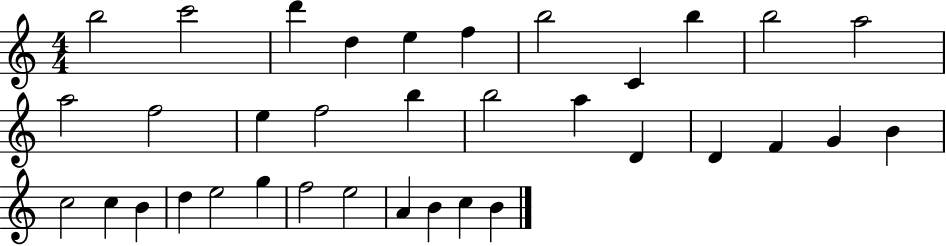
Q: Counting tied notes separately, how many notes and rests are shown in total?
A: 35